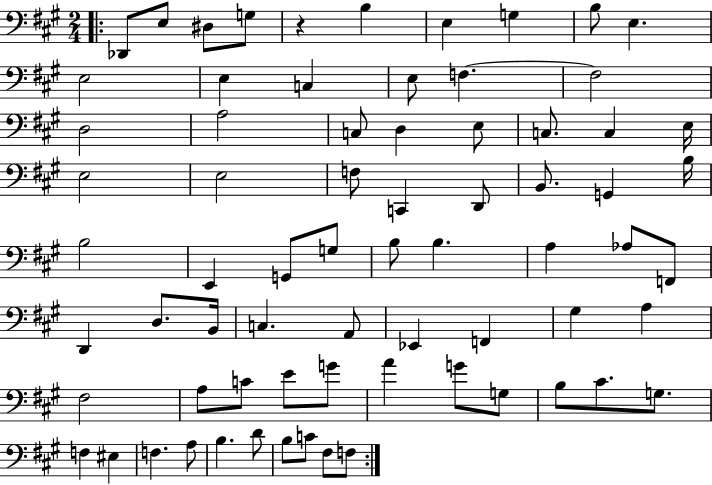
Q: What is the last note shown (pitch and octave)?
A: F3